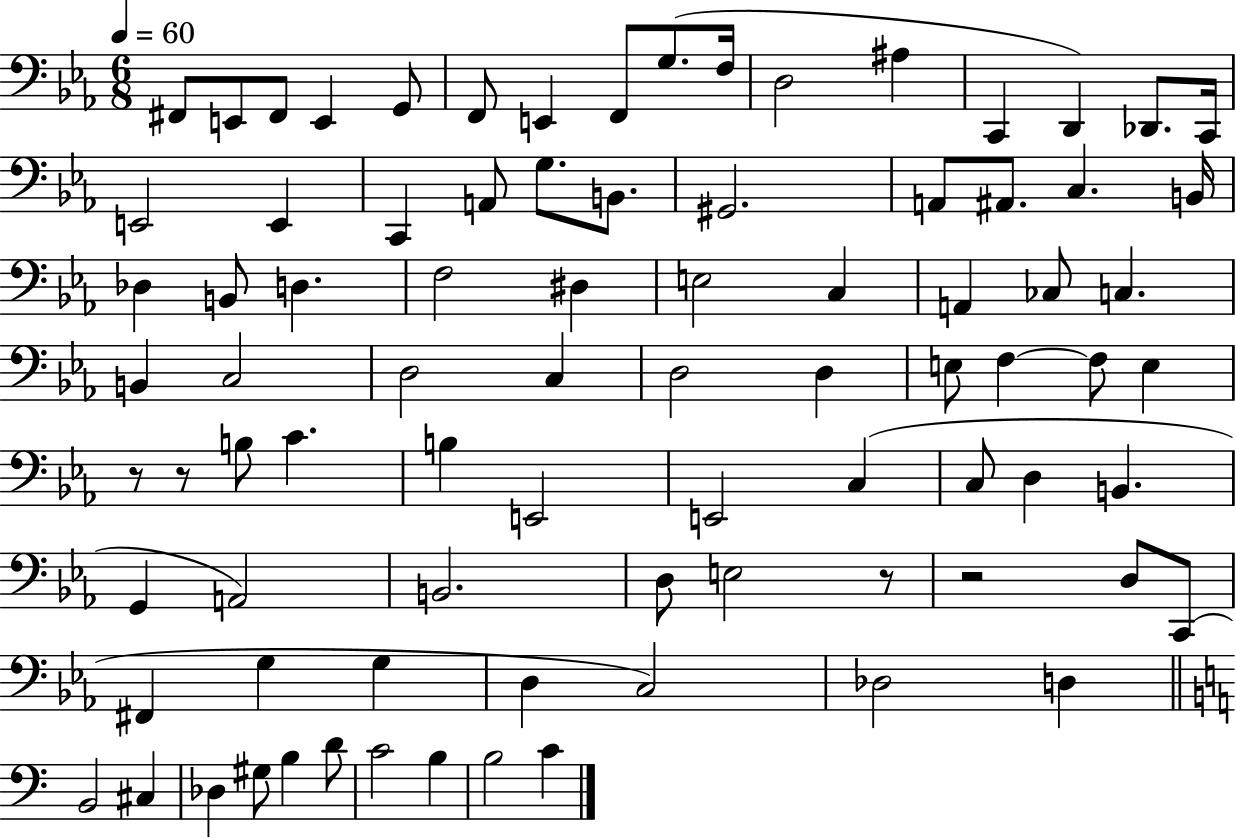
X:1
T:
M:6/8
L:1/8
Q:1/4=60
K:Eb clef=bass
^F,, =E,, ^F,, =E,,2 G,, | F,, =E,,2 F,, (G,3/2 F,/2 | D,4 ^A,2 | C,,2 D,,2) _D,,3/2 C,,/2 |
=E,,4 =E,,2 | C,,2 =A,, G,3/2 =B,,3/2 | ^G,,6 | =A,, ^A,,3/2 C,3 =B,,/2 |
_D,2 =B,, =D,3 | F,4 ^D,2 | =E,4 C,2 | =A,,2 _C, =C,3 |
=B,,2 C,4 | D,4 C,2 | D,4 D,2 | =E, F,2- F, =E,2 |
z z =B, C3 | =B,2 =E,,4 | =E,,4 (C,2 | C, D,2 =B,,3 |
G,,2 =A,,4) | =B,,6 | D, =E,4 z | z4 D, (C,, |
^F,,2 G,2 G,2 | D,2 C,4) | _D,4 =D,2 ||
K:C clef=bass
B,,4 ^C,2 | _D,2 ^G, B,2 =D | C4 B,2 | B,4 C2 |]